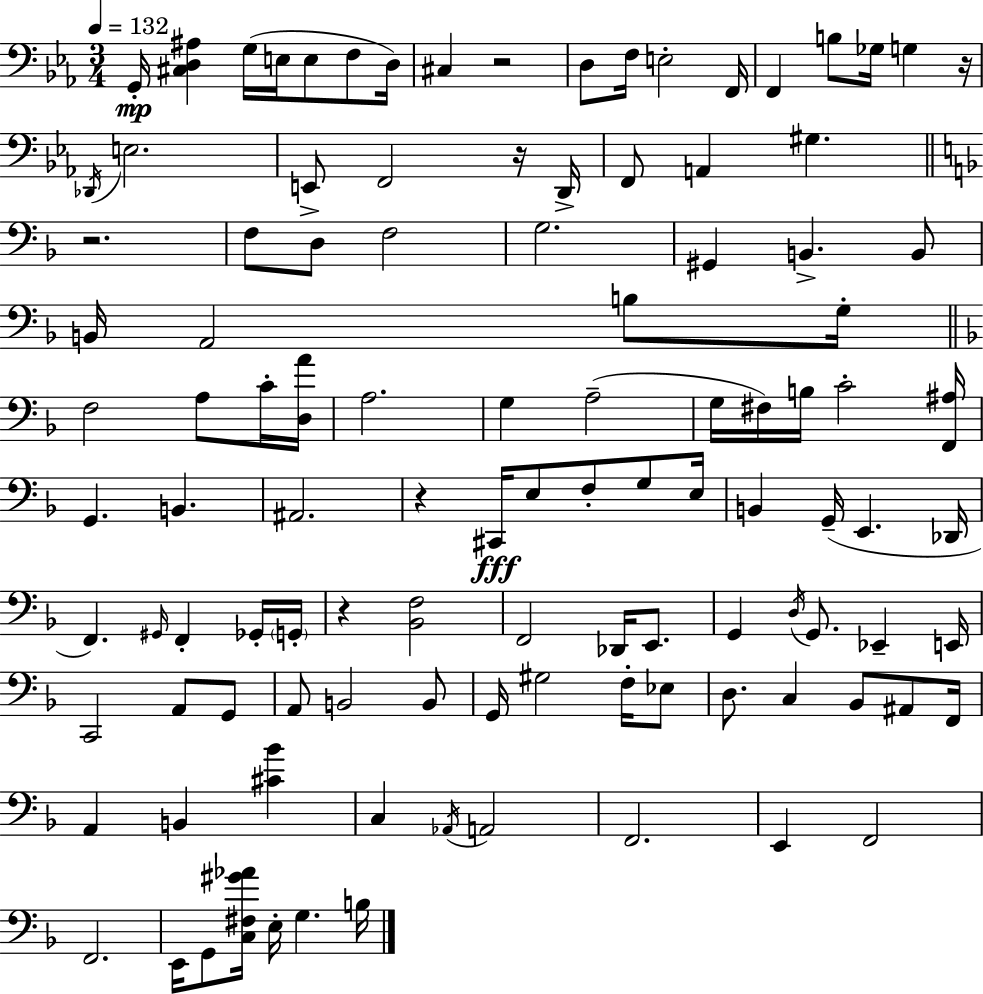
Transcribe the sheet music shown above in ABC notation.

X:1
T:
M:3/4
L:1/8
Q:1/4=132
K:Eb clef=bass
!mp!.G,,/2 [^C,D,^A,]2 (G,/2 =E,/2 =E, F, D,/2) | ^C,2 z4 | D, F,/2 .=E,4 F,,/2 | F,,2 =B, _G,/2 =G,2 z/2 |
{/_D,,/2} =E,6 | !accent!=E,, F,,4 z/2 !accent!D,,/2 | F,, =A,,2 ^G,3 ||
K:F clef=bass
z6 | F, D, F,4 | G,6 | ^G,,2 !accent!=B,,3 =B,, |
=B,,/2 A,,4 =B, .G,/2 ||
K:F clef=bass
F,4 A, .C/2 [D,A]/2 | A,6 | G,2 (!tenuto!A,4 | G,/2 ^F,/2) =B,/2 .C4 [=F,,^A,]/2 |
G,,3 =B,,3 | ^A,,6 | z2 !fff!^C,,/2 E, .F, G, E,/2 | =B,,2 (!tenuto!G,,/2 E,,3 _D,,/2 |
F,,3) {^G,,/2} .F,,2 ._G,,/2 .=G,,/2 | z2 [B,,F,]4 | F,,4 _D,,/2 E,,3/2 | G,,2 {/D,/2} G,,3/2 !tenuto!_E,,2 =E,,/2 |
C,,4 A,, G,, | A,, =B,,4 =B,, | G,,/2 ^G,4 .F,/2 _E, | D,3/2 C,2 B,, ^A,, F,,/2 |
A,,2 =B,,2 [^C_B]2 | C,2 {/_A,,/2} =A,,4 | F,,6 | E,,2 F,,4 |
F,,6 | E,,/2 G,, [C,^F,^G_A]/2 .E,/2 =G,3 =B,/2 |]